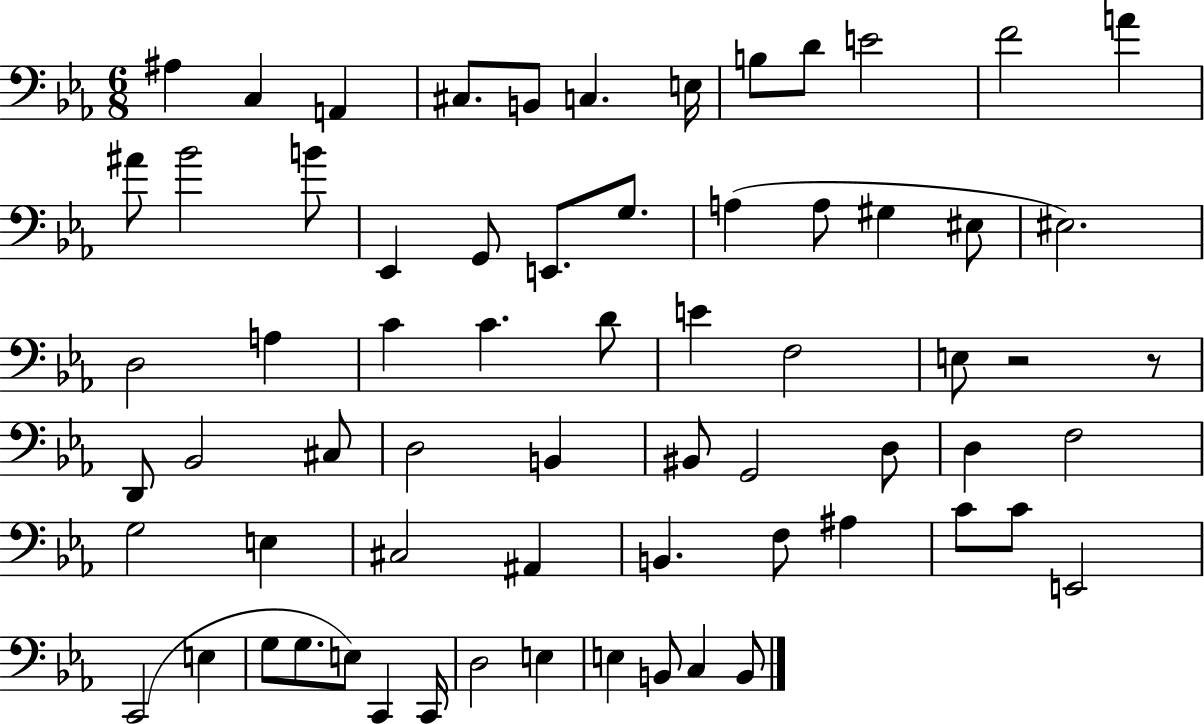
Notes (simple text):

A#3/q C3/q A2/q C#3/e. B2/e C3/q. E3/s B3/e D4/e E4/h F4/h A4/q A#4/e Bb4/h B4/e Eb2/q G2/e E2/e. G3/e. A3/q A3/e G#3/q E#3/e E#3/h. D3/h A3/q C4/q C4/q. D4/e E4/q F3/h E3/e R/h R/e D2/e Bb2/h C#3/e D3/h B2/q B#2/e G2/h D3/e D3/q F3/h G3/h E3/q C#3/h A#2/q B2/q. F3/e A#3/q C4/e C4/e E2/h C2/h E3/q G3/e G3/e. E3/e C2/q C2/s D3/h E3/q E3/q B2/e C3/q B2/e